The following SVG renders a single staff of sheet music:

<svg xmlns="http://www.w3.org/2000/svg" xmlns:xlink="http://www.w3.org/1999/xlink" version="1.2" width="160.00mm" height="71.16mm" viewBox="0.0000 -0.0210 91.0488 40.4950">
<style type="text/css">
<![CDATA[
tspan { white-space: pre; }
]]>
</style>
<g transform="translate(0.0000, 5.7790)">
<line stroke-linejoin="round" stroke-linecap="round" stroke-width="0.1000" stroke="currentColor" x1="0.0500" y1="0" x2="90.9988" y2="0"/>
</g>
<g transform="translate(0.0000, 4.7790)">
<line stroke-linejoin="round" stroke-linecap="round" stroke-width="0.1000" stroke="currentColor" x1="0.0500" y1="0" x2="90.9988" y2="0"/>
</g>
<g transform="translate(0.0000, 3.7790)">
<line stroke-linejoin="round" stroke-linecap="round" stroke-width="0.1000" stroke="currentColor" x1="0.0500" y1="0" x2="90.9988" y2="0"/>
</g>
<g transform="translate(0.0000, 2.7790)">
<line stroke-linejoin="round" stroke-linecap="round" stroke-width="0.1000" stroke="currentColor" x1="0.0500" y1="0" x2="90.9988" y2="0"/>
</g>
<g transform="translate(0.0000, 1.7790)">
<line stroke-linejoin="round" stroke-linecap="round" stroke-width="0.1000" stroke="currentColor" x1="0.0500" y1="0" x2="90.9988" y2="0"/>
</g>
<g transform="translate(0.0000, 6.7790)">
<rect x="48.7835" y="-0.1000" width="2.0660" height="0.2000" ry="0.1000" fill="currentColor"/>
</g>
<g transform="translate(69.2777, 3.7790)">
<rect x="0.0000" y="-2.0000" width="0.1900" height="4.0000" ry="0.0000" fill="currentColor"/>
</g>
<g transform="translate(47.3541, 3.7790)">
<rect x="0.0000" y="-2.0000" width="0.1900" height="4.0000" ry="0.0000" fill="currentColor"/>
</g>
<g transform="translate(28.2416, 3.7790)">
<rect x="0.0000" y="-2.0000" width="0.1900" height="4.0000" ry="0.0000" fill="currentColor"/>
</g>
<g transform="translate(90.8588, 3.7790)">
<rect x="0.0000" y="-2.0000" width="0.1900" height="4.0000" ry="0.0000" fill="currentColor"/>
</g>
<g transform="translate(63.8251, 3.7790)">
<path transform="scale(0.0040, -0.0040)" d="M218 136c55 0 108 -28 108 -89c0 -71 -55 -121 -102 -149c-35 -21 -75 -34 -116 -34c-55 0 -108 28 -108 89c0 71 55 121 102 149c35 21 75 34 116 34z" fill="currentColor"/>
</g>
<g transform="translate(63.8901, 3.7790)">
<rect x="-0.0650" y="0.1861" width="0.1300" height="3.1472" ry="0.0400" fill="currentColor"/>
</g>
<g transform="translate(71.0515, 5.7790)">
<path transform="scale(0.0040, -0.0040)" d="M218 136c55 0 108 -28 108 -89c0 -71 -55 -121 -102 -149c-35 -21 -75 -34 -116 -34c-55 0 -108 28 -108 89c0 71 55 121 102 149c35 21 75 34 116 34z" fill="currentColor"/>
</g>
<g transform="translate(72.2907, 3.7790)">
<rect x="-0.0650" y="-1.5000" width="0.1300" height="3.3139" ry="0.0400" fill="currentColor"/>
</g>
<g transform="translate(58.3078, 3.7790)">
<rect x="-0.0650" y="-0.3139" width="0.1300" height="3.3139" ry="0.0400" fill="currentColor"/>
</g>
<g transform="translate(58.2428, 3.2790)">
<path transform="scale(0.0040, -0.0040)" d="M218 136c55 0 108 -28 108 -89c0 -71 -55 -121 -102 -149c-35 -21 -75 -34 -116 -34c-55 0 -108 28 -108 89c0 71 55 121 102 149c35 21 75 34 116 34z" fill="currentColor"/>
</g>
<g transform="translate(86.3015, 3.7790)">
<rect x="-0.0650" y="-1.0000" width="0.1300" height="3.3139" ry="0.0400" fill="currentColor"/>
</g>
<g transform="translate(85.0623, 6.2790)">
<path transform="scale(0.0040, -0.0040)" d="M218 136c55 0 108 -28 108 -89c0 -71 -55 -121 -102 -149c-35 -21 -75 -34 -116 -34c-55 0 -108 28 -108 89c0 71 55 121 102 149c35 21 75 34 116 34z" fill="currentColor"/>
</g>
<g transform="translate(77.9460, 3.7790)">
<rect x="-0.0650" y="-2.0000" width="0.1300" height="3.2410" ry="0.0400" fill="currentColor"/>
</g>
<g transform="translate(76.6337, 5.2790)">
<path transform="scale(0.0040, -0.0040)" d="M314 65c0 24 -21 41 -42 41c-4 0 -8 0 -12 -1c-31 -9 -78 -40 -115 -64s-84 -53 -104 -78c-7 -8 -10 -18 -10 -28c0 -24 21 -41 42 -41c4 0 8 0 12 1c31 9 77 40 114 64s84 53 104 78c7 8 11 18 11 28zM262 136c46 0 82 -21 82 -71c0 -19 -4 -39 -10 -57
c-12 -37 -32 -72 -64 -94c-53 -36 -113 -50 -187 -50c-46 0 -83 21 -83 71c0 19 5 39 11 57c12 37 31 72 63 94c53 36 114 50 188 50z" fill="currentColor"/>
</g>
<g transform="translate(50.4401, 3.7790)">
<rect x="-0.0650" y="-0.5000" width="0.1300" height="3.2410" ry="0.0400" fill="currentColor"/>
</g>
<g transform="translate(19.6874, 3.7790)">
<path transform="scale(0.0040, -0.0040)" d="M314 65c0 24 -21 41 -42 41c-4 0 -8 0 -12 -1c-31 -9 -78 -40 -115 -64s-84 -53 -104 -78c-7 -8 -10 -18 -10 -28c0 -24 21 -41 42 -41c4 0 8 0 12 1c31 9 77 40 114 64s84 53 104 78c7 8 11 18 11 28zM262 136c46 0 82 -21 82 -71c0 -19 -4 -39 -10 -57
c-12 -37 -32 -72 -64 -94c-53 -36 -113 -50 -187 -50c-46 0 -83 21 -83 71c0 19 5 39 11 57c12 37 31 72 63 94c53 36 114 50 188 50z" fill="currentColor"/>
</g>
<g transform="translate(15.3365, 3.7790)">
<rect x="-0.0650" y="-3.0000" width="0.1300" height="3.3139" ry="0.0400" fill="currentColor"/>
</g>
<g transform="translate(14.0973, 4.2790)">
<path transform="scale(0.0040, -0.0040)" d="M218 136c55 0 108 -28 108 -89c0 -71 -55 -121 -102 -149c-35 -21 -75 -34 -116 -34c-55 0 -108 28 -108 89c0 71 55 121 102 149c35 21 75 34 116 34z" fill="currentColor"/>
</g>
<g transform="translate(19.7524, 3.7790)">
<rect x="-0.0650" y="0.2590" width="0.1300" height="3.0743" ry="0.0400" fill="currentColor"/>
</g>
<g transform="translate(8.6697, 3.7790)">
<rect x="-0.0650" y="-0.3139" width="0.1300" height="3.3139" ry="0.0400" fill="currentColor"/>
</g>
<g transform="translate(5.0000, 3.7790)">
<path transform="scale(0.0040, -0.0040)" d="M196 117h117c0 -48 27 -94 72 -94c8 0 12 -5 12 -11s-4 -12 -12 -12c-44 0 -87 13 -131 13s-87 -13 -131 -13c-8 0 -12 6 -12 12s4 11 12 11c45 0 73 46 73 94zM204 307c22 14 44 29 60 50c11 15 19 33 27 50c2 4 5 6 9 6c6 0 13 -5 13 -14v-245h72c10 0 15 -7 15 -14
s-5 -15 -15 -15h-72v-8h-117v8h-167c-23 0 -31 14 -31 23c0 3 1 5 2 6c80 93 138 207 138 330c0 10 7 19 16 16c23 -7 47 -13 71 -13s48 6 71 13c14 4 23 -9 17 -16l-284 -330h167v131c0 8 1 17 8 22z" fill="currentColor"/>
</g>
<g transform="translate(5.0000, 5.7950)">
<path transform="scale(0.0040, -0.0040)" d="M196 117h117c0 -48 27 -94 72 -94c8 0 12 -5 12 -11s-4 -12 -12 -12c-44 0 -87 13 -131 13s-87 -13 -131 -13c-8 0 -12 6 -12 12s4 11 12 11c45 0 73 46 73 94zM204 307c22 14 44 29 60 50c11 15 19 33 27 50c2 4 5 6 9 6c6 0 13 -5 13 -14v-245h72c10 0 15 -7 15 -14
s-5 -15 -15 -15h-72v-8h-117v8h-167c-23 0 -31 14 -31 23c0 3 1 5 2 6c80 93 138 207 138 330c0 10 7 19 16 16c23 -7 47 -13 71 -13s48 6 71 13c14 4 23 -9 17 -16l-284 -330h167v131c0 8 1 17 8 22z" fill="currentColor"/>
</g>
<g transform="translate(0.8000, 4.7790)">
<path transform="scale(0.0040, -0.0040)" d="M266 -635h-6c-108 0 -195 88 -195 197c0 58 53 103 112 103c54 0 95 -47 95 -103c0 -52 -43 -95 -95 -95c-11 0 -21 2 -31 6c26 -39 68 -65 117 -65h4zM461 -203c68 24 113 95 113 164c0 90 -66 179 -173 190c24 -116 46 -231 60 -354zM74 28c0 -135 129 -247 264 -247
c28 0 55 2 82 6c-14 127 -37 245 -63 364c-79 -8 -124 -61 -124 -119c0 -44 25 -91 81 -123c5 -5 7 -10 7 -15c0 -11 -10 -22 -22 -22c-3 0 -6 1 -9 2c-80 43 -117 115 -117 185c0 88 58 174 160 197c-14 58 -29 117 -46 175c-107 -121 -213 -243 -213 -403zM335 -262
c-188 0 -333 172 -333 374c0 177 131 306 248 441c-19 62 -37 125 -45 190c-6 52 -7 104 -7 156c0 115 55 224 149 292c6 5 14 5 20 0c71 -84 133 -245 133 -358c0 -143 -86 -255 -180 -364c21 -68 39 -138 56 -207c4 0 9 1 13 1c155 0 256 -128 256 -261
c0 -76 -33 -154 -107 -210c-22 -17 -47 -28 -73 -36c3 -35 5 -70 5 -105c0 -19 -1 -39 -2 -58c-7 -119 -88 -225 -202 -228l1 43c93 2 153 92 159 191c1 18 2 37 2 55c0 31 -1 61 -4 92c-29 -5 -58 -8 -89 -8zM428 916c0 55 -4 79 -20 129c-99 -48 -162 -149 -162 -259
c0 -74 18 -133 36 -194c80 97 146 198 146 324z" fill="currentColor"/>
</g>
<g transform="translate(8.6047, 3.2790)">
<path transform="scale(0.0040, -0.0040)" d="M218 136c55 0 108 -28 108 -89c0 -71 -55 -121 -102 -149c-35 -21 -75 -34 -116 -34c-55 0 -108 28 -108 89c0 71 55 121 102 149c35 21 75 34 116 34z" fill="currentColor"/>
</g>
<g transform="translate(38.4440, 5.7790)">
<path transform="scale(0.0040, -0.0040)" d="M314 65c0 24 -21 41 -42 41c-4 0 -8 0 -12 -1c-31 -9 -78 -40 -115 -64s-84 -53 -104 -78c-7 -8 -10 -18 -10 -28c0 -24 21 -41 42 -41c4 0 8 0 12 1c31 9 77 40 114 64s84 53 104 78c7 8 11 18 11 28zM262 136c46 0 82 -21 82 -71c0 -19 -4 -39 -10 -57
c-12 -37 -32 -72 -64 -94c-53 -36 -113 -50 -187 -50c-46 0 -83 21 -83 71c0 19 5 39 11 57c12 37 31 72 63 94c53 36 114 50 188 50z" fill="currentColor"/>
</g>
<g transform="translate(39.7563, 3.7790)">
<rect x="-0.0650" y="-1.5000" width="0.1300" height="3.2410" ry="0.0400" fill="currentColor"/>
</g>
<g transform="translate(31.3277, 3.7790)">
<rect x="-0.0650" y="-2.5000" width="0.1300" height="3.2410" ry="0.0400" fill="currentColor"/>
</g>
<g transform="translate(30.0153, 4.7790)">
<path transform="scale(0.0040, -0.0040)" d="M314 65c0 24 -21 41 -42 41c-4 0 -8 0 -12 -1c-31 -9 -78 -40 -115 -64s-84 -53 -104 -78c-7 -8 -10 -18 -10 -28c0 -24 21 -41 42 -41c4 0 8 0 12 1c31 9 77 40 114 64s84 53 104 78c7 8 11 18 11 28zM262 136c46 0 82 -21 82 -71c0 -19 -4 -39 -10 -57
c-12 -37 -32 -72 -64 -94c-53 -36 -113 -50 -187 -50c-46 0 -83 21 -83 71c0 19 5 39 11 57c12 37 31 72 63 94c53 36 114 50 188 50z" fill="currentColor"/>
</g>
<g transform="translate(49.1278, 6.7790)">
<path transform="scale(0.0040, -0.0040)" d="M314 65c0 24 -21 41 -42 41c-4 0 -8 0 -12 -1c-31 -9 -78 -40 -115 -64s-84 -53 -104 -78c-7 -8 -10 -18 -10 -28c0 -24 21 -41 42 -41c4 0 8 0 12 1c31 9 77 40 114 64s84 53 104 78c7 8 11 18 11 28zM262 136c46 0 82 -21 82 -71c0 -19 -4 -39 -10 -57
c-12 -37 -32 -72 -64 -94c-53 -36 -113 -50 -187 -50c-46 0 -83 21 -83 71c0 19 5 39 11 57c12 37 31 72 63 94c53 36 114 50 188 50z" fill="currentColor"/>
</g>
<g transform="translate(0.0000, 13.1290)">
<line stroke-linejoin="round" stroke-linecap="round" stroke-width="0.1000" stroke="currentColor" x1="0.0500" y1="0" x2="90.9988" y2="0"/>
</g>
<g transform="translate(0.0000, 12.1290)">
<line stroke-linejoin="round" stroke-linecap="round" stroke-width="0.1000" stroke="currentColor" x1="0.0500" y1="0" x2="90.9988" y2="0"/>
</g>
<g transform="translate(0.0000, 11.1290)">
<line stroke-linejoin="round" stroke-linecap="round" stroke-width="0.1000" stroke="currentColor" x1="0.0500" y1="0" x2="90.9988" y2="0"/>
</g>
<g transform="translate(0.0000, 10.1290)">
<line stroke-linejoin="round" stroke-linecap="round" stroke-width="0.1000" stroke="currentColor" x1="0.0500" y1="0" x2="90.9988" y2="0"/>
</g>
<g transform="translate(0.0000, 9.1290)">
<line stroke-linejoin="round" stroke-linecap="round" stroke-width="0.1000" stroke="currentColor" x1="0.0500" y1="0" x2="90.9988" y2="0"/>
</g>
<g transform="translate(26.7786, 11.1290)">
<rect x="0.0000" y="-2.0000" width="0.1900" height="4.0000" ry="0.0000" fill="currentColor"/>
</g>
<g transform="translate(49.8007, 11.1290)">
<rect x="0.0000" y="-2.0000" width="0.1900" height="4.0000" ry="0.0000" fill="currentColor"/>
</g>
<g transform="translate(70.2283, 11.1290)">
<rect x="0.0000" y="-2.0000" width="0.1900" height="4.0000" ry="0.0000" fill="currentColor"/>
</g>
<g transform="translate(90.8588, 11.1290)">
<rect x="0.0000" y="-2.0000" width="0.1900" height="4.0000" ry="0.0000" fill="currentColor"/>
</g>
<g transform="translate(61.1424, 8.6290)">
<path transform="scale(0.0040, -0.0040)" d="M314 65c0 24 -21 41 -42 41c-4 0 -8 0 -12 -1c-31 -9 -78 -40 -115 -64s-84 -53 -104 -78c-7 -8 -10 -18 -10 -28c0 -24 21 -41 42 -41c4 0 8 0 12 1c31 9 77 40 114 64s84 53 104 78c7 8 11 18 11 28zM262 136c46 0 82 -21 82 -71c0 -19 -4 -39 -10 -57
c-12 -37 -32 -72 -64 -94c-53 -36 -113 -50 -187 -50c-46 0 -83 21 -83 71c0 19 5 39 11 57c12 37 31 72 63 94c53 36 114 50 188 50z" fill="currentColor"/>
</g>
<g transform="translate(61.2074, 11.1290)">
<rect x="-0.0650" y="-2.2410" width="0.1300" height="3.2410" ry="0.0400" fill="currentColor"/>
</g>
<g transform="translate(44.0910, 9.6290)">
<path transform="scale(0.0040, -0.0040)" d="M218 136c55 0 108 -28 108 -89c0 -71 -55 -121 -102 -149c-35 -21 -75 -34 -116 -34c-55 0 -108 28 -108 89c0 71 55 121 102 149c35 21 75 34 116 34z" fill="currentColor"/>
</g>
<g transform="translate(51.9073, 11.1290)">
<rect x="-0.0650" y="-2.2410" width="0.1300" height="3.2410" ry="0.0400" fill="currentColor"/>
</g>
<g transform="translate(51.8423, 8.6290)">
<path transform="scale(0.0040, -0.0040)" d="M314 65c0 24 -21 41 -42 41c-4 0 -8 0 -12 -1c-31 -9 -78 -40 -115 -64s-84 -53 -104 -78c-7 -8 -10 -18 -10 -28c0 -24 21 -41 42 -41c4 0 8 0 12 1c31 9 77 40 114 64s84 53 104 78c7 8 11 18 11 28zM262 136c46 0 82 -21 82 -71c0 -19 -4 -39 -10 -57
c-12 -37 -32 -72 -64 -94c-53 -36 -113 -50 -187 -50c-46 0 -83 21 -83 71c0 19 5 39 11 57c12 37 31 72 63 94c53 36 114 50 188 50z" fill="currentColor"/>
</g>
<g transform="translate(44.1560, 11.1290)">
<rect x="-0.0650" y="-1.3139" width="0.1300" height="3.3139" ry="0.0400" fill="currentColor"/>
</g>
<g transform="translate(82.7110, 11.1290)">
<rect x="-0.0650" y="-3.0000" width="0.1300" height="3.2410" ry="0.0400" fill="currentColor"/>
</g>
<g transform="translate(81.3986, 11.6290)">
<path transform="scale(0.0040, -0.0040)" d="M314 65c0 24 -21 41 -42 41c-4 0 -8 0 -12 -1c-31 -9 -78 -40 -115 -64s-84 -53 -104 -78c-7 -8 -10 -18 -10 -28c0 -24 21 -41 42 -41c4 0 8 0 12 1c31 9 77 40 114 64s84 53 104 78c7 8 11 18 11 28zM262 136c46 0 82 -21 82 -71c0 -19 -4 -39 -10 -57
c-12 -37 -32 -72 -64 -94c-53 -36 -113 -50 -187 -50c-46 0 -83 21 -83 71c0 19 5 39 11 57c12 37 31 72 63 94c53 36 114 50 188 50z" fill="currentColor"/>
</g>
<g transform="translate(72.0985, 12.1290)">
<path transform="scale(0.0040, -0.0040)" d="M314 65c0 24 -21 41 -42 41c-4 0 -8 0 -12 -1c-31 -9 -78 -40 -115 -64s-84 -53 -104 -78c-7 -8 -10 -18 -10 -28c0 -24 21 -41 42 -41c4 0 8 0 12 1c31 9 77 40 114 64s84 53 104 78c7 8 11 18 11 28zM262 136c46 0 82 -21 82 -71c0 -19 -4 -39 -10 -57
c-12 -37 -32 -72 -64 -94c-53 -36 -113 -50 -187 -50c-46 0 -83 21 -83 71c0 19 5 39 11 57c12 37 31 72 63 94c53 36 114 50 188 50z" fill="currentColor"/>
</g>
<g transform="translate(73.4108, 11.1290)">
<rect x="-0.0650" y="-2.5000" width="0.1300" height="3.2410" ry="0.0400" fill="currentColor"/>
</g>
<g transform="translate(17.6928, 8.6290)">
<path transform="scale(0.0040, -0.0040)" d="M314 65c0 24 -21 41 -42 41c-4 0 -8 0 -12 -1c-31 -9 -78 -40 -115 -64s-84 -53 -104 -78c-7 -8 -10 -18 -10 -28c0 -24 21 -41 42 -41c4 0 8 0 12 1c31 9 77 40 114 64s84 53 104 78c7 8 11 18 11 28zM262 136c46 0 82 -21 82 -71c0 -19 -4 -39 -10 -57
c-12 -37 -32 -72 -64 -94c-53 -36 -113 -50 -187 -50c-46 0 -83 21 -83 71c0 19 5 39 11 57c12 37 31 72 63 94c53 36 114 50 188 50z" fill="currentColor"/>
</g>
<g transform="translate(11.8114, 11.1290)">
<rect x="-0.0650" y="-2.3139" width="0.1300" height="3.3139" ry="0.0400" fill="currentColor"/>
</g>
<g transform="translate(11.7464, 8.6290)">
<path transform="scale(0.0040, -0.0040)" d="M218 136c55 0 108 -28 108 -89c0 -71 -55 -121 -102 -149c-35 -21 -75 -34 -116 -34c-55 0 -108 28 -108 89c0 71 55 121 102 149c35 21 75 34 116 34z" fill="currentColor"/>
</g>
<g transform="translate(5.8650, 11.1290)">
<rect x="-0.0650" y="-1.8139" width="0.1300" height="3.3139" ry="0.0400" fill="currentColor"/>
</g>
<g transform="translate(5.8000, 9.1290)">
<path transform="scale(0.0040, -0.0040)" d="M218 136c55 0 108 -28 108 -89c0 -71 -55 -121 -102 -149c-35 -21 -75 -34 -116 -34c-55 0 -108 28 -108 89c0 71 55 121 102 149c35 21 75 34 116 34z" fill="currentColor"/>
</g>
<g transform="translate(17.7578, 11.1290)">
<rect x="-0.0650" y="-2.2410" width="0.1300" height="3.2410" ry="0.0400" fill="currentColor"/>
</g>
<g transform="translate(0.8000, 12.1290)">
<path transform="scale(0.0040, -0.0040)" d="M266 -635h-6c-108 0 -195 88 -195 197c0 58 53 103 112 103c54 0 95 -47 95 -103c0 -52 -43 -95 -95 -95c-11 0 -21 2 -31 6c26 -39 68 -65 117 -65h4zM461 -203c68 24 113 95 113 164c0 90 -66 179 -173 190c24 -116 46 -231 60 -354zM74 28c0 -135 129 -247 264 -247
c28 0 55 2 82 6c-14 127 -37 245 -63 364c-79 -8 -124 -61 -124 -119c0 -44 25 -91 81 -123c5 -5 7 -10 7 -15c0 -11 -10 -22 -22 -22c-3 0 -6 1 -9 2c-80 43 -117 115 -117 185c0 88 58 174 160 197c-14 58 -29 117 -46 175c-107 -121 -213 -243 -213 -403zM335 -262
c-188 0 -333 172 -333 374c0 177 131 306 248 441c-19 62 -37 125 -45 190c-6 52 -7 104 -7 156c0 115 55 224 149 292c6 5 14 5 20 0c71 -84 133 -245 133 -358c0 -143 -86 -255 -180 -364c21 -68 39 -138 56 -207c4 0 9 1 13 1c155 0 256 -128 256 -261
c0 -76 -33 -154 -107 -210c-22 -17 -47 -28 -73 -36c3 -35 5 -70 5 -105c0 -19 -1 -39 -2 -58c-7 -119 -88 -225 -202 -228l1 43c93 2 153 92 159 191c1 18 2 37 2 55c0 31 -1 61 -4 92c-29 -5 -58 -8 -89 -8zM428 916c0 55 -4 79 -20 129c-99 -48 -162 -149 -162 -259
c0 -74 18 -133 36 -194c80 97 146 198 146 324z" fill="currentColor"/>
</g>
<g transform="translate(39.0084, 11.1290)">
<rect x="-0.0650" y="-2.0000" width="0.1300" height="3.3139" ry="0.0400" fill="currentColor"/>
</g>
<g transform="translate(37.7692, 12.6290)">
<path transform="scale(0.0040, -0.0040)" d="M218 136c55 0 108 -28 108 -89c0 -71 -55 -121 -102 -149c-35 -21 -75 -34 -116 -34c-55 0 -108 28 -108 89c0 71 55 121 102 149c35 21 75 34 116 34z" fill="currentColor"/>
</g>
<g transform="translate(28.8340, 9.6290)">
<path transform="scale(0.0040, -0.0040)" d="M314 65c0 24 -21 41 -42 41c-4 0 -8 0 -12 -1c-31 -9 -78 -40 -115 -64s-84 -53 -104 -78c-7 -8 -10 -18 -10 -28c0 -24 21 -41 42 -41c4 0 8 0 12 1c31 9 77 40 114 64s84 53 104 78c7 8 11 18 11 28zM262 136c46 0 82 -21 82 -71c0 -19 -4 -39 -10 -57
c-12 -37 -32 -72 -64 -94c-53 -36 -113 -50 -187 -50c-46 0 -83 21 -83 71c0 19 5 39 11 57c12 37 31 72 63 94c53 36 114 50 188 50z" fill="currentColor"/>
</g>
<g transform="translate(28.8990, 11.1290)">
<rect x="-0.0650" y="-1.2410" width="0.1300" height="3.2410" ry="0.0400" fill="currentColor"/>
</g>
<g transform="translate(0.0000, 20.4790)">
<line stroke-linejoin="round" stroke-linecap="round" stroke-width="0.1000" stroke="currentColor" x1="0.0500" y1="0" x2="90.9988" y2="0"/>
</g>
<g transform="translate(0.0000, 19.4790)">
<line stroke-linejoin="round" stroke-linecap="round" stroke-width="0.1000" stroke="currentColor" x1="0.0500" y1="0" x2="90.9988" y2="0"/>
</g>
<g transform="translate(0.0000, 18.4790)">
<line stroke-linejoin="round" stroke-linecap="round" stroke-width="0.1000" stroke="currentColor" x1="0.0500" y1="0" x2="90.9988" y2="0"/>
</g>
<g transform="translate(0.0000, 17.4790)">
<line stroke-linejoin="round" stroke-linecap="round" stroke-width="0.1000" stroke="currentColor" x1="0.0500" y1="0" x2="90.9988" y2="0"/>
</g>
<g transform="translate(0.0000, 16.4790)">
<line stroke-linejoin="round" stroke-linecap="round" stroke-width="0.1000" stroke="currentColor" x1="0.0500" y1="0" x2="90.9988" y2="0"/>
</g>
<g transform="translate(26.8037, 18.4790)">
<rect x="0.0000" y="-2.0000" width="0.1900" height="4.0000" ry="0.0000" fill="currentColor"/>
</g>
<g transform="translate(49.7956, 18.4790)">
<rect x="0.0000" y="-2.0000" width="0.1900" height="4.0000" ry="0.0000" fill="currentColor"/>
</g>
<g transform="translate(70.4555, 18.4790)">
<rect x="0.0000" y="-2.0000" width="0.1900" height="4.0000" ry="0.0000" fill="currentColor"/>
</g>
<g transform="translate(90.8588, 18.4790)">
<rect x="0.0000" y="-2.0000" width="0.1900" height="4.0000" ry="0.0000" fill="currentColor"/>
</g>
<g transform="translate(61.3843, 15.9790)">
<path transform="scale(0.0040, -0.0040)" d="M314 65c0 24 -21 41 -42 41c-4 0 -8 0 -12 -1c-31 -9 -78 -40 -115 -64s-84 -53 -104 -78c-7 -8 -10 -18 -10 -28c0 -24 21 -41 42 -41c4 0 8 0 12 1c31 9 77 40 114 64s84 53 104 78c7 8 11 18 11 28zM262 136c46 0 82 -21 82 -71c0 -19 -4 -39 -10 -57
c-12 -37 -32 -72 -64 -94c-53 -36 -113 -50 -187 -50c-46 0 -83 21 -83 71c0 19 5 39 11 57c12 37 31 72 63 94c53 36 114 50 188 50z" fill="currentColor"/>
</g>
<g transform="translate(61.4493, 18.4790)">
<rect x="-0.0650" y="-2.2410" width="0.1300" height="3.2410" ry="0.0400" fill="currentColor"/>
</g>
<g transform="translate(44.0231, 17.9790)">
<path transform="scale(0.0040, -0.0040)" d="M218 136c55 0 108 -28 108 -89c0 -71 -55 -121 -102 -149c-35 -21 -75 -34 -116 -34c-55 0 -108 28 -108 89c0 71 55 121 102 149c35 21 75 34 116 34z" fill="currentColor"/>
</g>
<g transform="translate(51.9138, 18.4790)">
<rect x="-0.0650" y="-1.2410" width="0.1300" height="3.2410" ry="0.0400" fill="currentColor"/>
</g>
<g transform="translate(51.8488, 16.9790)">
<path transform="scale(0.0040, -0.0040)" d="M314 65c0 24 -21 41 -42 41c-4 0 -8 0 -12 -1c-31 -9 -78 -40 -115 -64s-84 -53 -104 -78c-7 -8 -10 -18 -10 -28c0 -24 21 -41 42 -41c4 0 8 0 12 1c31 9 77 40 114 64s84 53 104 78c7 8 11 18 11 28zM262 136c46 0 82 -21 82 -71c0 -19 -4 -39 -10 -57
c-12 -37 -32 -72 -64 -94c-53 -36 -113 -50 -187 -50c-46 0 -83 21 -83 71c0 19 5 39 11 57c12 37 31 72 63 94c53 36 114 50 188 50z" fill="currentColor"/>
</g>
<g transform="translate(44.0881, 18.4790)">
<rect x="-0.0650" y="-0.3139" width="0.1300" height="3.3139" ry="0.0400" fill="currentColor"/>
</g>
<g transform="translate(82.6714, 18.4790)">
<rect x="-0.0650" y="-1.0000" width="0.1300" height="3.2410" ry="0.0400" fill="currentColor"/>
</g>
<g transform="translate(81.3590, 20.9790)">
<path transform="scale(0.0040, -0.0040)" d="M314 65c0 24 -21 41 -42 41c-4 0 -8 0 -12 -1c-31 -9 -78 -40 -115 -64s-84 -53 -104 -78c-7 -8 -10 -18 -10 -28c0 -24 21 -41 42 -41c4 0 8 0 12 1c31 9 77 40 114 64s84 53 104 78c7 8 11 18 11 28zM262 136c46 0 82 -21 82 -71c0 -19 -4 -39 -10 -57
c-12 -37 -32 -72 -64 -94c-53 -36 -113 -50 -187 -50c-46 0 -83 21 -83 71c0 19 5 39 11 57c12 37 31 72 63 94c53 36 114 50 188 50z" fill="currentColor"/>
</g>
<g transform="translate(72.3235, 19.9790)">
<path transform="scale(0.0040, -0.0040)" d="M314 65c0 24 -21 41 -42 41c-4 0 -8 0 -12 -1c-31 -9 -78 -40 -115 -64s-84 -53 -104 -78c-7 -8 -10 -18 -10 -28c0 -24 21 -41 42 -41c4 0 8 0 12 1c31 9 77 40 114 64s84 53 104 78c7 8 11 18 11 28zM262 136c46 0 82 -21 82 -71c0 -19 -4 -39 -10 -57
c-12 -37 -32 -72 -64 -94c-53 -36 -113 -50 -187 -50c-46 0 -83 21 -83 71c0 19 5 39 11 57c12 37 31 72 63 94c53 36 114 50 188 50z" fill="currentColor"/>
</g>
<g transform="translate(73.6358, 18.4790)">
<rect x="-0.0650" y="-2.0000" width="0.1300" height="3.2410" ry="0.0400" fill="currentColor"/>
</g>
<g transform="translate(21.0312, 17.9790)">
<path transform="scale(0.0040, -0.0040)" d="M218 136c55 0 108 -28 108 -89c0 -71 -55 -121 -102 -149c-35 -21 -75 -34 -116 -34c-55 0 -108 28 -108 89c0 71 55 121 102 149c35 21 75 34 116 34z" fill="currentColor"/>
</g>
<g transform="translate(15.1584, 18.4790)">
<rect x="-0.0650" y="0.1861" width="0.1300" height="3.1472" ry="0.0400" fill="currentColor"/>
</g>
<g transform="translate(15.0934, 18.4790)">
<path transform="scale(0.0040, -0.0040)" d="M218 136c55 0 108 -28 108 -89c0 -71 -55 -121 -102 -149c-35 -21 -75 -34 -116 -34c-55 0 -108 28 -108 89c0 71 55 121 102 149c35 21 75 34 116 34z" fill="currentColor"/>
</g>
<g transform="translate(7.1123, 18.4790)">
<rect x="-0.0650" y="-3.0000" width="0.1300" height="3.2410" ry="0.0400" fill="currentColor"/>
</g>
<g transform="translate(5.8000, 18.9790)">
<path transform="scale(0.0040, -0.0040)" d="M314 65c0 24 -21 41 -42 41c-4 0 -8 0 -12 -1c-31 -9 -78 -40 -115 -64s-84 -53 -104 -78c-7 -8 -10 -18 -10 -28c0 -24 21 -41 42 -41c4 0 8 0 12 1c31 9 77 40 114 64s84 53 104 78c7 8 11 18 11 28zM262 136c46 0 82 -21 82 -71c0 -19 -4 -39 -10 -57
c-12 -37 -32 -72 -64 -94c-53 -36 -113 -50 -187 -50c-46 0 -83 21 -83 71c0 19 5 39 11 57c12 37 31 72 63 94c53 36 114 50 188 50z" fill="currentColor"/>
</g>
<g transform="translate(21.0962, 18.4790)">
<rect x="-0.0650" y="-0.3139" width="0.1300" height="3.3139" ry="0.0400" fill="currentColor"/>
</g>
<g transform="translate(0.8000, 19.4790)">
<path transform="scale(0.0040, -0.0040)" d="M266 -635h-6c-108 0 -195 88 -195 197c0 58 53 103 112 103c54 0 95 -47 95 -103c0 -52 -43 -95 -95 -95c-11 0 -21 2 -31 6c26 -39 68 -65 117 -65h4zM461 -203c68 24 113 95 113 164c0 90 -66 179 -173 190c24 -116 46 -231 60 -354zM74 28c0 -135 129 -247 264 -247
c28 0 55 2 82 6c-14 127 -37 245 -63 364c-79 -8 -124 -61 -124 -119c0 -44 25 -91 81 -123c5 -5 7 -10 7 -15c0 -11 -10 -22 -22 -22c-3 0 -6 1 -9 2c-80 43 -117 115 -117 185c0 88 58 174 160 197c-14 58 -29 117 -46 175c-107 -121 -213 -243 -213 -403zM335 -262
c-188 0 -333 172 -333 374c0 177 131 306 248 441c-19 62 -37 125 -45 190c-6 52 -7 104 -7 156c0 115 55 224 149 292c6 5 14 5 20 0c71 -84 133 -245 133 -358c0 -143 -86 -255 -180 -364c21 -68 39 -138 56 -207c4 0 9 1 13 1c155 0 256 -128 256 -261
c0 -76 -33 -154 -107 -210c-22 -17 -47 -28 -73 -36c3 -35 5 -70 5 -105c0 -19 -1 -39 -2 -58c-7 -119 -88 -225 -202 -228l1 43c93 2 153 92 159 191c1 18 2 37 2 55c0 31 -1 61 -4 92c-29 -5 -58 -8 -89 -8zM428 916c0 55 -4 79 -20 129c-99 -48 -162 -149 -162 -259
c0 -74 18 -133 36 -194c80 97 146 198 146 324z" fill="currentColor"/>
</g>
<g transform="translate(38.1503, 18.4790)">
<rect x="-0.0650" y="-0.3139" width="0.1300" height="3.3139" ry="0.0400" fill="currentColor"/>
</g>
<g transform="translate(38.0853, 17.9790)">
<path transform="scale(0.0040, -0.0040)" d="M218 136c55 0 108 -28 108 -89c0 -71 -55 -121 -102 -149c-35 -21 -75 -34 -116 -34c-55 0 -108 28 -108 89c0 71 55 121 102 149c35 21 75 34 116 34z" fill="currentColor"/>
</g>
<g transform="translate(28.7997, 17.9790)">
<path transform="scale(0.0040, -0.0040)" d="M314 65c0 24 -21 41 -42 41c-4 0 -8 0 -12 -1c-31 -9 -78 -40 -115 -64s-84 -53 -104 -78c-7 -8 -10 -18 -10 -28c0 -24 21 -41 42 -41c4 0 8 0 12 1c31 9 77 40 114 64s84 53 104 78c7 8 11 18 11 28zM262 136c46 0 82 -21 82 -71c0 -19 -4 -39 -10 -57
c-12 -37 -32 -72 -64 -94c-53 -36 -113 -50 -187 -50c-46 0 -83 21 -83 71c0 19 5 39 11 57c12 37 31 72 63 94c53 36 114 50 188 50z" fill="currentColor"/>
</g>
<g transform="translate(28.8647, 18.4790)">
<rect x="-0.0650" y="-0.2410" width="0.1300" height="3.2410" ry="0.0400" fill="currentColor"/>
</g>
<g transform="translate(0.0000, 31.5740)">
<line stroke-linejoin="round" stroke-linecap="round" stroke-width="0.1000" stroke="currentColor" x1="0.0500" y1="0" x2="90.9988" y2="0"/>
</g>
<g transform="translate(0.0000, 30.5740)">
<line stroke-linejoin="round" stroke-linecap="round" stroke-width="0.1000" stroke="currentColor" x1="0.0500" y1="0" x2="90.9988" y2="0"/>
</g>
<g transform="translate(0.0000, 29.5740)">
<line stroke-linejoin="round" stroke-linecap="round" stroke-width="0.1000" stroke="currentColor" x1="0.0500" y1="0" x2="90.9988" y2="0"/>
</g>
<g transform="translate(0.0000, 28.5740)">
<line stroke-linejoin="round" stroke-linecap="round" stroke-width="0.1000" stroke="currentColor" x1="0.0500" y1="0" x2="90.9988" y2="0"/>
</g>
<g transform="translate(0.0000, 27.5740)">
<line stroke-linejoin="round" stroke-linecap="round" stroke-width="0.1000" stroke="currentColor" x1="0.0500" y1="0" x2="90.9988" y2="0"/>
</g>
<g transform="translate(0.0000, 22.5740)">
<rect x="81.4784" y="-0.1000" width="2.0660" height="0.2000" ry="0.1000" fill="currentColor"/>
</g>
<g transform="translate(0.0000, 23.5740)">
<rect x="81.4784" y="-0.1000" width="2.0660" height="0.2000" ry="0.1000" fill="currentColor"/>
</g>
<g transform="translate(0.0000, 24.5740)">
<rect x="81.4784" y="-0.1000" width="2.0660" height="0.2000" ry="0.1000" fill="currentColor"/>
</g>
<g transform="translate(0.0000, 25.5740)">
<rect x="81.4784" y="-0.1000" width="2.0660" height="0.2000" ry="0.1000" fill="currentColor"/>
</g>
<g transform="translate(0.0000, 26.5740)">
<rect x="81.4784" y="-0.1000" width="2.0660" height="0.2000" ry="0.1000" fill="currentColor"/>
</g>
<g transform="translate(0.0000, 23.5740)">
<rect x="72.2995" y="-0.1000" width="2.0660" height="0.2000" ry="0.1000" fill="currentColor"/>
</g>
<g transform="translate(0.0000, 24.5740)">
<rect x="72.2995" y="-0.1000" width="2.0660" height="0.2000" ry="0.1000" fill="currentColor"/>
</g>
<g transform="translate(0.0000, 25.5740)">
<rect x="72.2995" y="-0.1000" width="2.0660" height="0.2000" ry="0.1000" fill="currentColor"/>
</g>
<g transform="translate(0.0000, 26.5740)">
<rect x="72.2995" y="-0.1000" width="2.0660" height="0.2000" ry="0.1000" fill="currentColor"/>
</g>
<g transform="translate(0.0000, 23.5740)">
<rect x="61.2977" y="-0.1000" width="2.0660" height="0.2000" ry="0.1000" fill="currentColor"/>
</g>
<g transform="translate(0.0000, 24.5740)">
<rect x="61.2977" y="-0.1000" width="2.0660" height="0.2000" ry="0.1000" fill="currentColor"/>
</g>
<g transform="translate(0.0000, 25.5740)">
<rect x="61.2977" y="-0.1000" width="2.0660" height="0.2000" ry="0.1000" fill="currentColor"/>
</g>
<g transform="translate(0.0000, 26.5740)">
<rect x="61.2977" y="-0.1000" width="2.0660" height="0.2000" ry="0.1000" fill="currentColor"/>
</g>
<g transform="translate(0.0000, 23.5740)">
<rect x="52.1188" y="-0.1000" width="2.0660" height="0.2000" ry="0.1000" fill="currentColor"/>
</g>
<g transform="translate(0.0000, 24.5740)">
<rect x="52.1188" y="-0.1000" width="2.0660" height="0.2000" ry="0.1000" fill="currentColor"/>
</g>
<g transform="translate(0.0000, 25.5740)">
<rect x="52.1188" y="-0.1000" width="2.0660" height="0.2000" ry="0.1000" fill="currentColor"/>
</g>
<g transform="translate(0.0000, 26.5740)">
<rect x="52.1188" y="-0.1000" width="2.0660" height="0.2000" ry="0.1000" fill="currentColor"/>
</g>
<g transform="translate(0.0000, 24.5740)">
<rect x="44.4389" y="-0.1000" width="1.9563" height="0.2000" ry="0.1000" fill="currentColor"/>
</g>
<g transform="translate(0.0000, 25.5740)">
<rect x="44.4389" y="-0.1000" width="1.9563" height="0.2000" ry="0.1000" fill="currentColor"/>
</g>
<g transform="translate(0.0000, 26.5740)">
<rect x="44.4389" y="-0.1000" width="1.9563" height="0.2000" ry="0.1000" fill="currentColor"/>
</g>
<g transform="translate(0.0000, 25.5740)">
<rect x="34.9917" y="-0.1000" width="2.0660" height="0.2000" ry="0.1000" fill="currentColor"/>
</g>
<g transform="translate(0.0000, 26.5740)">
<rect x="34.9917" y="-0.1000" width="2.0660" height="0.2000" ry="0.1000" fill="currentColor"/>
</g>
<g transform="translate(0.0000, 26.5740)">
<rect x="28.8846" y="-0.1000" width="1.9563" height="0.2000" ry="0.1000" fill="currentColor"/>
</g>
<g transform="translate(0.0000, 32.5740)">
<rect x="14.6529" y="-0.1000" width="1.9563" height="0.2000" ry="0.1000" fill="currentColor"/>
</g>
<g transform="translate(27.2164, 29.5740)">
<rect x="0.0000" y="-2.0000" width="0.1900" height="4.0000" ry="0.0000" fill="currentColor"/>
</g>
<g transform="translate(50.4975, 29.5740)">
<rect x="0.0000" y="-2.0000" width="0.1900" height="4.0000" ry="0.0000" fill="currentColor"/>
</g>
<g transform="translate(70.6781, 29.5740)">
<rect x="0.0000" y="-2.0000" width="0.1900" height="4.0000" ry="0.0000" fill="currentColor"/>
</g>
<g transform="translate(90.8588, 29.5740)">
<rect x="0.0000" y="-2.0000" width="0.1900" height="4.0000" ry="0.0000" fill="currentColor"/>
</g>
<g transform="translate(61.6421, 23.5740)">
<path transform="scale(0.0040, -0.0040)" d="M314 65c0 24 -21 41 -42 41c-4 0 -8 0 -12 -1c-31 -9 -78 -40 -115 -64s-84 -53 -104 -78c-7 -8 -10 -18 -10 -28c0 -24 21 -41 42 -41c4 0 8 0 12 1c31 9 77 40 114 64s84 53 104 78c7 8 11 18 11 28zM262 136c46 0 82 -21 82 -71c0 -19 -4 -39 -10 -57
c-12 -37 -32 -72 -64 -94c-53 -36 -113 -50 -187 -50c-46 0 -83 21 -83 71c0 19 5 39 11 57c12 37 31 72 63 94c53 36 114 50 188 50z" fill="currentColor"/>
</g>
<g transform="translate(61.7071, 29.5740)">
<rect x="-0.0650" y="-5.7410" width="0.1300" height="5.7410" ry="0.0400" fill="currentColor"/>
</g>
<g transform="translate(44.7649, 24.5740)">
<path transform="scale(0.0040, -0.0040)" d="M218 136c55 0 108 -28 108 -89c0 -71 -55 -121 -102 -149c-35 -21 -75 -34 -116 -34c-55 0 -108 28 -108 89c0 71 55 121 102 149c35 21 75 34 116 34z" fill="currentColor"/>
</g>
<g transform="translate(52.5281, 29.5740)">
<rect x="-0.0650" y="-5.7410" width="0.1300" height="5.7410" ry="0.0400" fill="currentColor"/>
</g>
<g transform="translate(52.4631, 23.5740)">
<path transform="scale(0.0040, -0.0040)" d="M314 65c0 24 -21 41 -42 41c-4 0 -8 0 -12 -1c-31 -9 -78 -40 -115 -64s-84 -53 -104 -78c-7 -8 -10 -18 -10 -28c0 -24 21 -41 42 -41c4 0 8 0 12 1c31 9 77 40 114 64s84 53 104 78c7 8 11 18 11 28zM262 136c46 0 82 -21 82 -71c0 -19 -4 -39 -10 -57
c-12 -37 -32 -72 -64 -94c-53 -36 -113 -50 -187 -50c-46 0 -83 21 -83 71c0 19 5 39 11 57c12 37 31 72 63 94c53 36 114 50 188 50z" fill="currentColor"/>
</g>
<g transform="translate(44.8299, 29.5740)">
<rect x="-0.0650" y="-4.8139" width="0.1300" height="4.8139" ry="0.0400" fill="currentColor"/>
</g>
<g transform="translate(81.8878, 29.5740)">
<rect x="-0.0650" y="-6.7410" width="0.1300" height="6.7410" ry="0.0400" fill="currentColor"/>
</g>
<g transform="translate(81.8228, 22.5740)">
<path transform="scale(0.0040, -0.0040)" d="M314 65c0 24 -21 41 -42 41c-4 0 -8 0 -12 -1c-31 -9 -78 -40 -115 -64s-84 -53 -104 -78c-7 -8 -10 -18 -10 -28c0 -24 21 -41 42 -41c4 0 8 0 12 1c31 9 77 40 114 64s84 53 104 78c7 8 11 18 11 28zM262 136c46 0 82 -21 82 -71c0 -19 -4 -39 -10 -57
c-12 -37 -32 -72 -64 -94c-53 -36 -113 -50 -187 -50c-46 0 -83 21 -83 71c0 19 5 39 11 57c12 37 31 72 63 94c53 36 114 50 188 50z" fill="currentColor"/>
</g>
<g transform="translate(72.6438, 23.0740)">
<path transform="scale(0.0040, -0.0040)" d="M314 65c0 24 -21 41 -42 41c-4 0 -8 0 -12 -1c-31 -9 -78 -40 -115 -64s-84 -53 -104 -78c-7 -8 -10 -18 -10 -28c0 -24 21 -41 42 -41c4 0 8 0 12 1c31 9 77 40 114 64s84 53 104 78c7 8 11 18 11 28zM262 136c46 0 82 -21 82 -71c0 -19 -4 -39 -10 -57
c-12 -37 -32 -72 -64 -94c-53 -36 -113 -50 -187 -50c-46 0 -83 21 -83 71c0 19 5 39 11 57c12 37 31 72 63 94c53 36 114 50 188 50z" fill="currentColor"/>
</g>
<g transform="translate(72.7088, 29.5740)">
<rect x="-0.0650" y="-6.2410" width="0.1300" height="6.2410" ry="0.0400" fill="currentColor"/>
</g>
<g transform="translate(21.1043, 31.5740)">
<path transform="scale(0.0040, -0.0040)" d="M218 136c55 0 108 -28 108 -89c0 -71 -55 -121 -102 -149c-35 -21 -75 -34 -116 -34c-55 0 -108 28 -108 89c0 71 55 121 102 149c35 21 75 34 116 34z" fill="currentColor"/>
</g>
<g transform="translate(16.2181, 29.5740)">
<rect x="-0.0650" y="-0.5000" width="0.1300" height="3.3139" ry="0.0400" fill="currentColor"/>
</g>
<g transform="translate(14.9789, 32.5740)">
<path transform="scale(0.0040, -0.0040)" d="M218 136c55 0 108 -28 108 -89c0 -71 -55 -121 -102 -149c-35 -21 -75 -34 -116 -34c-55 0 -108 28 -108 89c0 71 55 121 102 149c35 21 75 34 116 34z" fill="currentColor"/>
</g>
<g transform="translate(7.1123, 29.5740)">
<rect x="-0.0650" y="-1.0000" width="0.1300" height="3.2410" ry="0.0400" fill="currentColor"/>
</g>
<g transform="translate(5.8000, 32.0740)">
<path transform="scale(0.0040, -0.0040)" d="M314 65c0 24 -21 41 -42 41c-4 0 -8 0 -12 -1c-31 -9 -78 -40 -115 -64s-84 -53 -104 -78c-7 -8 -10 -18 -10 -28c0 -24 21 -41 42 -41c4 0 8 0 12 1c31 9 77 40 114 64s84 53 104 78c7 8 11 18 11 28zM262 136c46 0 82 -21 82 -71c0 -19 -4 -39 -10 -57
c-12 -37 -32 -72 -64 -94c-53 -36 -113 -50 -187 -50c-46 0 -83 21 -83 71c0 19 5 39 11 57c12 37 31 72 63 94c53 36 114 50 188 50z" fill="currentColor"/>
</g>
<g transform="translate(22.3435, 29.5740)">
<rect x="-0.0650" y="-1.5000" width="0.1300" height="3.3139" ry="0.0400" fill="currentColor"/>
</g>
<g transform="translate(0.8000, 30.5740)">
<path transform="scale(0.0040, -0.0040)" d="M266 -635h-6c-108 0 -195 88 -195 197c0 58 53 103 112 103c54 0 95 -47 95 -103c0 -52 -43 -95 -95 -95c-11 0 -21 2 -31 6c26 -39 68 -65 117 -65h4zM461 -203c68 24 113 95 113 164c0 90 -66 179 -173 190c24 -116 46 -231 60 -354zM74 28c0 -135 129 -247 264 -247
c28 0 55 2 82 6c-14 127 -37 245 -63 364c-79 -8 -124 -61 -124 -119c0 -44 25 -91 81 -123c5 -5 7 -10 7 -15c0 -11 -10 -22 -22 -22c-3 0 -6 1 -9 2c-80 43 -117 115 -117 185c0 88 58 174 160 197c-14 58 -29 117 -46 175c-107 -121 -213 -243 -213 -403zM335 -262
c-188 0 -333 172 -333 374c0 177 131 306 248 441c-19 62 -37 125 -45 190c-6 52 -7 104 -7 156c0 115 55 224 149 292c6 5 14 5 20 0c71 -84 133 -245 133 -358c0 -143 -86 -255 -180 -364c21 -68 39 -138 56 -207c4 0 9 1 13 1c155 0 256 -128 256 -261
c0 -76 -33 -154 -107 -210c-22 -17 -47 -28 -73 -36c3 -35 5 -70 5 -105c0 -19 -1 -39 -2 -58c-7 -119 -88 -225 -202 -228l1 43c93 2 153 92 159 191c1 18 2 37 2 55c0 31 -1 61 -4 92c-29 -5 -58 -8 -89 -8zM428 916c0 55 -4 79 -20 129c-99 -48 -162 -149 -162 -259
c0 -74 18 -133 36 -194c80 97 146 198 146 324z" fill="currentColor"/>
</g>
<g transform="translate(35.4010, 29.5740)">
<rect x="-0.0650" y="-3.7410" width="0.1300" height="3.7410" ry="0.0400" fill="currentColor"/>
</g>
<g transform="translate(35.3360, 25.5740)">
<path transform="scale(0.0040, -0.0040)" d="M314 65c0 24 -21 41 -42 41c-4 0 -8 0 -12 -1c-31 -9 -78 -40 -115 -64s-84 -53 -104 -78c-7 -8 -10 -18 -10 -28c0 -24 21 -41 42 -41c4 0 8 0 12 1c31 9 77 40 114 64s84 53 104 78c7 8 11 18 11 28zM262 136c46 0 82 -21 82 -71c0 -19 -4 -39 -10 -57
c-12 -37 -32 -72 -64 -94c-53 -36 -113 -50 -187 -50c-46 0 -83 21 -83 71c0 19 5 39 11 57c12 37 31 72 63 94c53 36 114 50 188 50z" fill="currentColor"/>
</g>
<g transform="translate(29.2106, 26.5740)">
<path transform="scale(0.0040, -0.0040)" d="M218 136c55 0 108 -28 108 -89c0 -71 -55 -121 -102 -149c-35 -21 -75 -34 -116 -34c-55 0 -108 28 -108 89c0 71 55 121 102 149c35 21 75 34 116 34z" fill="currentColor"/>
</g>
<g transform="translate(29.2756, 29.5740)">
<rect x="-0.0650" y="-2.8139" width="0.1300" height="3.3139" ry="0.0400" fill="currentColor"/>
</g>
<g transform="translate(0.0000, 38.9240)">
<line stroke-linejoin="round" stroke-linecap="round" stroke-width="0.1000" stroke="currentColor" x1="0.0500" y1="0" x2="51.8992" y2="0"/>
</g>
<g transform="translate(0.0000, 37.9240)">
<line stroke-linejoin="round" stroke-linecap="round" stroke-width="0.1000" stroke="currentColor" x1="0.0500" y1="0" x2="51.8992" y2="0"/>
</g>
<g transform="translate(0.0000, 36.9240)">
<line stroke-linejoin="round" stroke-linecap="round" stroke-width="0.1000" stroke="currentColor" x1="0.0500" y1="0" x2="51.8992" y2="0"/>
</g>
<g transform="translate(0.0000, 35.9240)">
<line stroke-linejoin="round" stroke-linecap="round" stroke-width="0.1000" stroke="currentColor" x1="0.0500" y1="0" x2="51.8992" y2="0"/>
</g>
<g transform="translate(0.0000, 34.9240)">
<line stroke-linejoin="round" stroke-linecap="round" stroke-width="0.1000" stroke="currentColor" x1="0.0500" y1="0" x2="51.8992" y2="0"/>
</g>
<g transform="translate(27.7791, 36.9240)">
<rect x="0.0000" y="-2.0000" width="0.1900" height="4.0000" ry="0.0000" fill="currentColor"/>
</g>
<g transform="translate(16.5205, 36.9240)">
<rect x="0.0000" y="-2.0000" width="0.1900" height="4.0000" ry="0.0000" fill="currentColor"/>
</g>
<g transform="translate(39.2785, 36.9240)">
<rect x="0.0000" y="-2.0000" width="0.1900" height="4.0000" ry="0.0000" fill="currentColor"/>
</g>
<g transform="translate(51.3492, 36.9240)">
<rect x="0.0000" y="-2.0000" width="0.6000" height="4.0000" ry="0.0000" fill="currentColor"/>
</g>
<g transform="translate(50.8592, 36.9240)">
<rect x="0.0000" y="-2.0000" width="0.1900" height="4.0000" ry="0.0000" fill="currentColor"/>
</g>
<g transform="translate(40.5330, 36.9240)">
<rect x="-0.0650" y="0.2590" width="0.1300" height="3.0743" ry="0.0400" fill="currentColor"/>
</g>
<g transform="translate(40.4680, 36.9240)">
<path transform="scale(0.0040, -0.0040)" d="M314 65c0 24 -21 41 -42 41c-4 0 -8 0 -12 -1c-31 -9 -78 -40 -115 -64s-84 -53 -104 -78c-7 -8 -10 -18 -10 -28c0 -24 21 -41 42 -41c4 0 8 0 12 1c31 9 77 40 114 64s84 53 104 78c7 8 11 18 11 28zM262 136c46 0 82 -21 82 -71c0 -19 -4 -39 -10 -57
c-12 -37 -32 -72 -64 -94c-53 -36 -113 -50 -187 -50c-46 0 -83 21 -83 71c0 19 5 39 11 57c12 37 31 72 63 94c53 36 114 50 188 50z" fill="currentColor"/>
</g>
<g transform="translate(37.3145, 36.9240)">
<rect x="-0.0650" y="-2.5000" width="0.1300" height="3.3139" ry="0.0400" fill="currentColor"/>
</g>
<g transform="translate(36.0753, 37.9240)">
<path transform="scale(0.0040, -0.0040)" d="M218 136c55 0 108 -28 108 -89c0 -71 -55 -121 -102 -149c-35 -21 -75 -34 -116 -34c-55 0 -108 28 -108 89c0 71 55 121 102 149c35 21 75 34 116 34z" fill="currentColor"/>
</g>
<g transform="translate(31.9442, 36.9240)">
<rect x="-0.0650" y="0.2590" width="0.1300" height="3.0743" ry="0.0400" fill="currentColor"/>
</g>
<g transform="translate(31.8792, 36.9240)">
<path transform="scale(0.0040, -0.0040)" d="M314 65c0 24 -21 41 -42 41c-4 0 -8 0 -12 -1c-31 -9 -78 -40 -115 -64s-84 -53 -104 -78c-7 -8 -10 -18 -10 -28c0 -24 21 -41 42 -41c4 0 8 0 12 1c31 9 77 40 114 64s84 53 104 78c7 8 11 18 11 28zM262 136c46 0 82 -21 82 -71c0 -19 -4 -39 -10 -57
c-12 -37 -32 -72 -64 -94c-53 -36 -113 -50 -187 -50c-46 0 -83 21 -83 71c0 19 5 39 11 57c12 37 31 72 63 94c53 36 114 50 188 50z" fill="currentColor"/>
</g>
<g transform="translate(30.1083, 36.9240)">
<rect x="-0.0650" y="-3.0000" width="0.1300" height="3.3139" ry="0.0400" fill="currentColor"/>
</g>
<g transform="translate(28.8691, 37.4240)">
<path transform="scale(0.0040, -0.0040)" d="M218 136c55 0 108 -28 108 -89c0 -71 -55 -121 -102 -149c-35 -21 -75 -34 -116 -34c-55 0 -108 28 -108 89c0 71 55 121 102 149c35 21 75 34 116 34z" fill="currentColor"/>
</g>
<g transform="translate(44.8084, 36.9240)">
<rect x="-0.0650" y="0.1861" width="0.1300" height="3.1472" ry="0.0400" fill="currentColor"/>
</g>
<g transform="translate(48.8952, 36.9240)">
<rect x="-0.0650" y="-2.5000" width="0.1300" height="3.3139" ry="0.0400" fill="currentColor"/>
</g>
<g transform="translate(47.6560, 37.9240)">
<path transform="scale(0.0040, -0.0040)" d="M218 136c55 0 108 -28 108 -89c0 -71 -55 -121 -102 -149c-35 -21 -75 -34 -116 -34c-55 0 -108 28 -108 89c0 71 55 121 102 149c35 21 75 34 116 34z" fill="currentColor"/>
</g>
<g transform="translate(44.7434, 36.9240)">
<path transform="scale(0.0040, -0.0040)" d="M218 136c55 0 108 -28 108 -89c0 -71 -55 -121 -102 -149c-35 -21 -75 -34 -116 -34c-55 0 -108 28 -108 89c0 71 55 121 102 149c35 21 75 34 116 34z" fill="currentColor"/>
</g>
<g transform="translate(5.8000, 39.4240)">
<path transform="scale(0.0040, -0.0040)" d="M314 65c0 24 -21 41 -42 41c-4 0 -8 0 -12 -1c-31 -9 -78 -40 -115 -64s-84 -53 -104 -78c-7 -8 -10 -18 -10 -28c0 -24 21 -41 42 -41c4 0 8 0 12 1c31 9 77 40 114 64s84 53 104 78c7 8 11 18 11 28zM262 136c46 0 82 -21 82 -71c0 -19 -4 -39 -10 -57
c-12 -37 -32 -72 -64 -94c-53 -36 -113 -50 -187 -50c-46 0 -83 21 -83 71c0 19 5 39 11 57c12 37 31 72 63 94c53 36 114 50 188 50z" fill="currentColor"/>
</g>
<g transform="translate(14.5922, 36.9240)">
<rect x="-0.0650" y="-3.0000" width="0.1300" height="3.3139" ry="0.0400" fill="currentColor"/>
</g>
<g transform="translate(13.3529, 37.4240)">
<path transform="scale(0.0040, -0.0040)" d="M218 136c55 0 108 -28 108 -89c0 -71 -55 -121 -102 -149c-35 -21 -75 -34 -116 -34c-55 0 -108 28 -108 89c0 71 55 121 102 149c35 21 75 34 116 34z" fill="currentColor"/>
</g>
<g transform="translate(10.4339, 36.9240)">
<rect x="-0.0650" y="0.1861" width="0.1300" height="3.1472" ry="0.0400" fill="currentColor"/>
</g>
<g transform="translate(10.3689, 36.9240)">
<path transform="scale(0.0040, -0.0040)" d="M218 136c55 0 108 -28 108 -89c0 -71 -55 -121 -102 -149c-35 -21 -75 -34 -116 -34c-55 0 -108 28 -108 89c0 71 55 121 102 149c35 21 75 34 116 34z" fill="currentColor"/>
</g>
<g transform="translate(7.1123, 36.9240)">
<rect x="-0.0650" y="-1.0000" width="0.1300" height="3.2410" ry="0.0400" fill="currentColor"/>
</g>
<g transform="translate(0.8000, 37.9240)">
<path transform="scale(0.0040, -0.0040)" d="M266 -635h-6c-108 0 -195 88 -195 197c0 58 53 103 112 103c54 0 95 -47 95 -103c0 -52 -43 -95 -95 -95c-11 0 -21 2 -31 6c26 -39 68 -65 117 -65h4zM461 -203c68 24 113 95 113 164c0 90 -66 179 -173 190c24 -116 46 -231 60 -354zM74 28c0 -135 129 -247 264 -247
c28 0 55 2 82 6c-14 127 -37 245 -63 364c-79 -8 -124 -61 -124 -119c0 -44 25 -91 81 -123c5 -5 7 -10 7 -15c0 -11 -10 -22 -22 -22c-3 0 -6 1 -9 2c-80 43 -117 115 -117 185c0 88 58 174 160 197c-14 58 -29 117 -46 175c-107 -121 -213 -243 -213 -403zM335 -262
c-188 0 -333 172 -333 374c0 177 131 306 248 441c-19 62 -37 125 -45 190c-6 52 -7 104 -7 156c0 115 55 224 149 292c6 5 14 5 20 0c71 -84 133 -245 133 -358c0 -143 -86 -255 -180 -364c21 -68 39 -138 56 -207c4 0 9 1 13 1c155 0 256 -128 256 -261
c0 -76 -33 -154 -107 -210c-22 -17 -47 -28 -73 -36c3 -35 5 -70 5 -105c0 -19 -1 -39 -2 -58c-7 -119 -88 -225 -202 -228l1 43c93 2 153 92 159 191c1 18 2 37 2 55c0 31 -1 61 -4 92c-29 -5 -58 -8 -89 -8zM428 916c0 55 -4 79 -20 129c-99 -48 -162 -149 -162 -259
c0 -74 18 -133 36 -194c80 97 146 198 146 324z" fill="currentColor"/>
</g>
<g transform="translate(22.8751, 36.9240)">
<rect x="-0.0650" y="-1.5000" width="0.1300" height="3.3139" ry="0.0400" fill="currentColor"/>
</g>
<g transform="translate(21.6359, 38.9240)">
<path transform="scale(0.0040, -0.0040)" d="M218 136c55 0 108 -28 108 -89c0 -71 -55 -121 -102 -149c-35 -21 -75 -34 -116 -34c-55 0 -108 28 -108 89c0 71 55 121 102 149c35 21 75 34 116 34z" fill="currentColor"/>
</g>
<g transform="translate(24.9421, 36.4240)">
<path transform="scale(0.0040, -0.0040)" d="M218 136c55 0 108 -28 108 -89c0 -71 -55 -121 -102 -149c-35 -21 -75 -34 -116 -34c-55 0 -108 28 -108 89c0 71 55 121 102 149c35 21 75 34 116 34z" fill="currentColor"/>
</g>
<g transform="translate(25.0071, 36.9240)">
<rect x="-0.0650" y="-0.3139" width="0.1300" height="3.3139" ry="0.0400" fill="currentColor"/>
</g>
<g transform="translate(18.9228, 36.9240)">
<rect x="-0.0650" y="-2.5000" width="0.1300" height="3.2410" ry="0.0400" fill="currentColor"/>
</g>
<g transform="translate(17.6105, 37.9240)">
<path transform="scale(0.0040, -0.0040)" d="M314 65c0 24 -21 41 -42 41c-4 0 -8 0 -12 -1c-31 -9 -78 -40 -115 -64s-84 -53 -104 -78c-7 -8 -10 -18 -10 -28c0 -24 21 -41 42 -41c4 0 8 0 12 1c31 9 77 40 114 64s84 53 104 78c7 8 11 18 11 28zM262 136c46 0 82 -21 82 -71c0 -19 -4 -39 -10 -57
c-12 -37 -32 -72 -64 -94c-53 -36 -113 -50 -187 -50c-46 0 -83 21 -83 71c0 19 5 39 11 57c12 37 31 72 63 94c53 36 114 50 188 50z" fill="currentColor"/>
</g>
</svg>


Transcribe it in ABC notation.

X:1
T:
M:4/4
L:1/8
K:C
c2 A2 B4 | G4 E4 | C4 c2 B2 | E2 F4 D2 |
f2 g2 g4 | e4 F2 e2 | g4 g4 | G4 A4 |
A4 B2 c2 | c4 c2 c2 | e4 g4 | F4 D4 |
D4 C2 E2 | a2 c'4 e'2 | g'4 g'4 | a'4 b'4 |
D4 B2 A2 | G4 E2 c2 | A2 B4 G2 | B4 B2 G2 |]